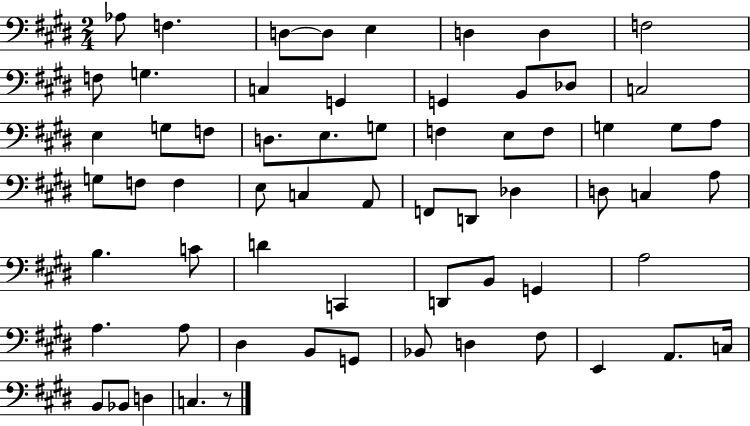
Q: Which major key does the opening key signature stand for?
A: E major